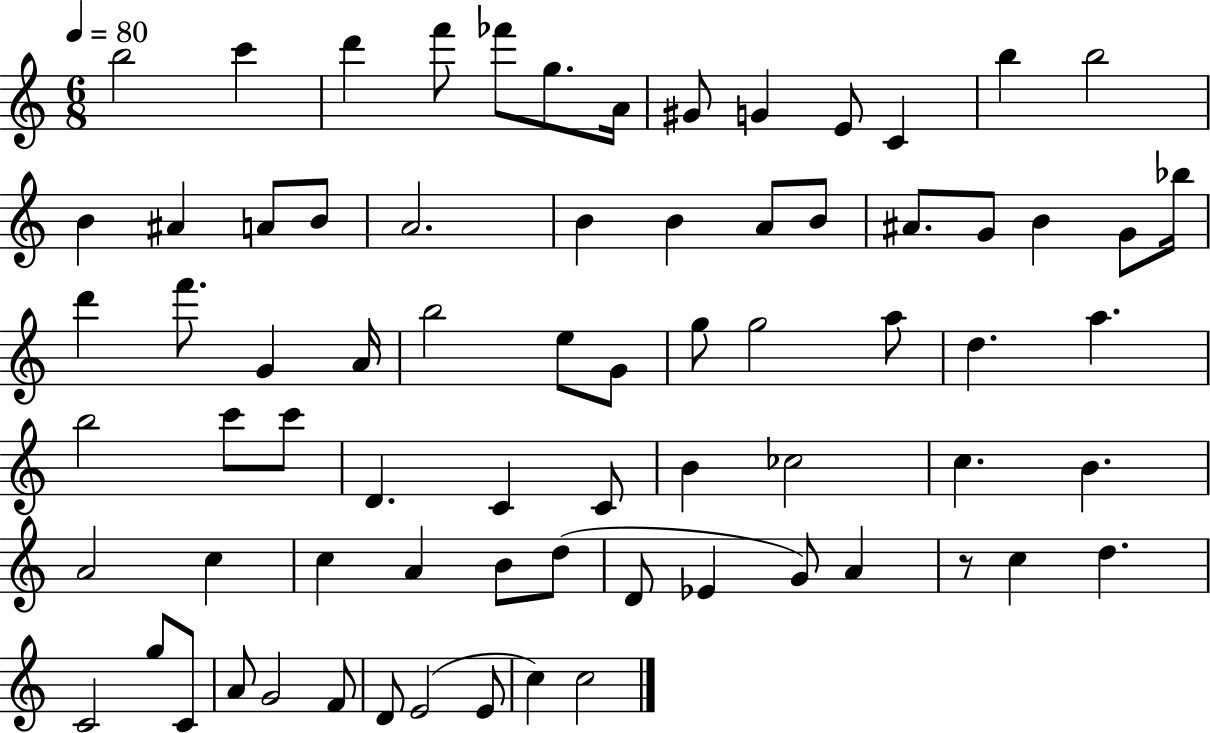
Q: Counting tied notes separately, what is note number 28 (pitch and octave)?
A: D6